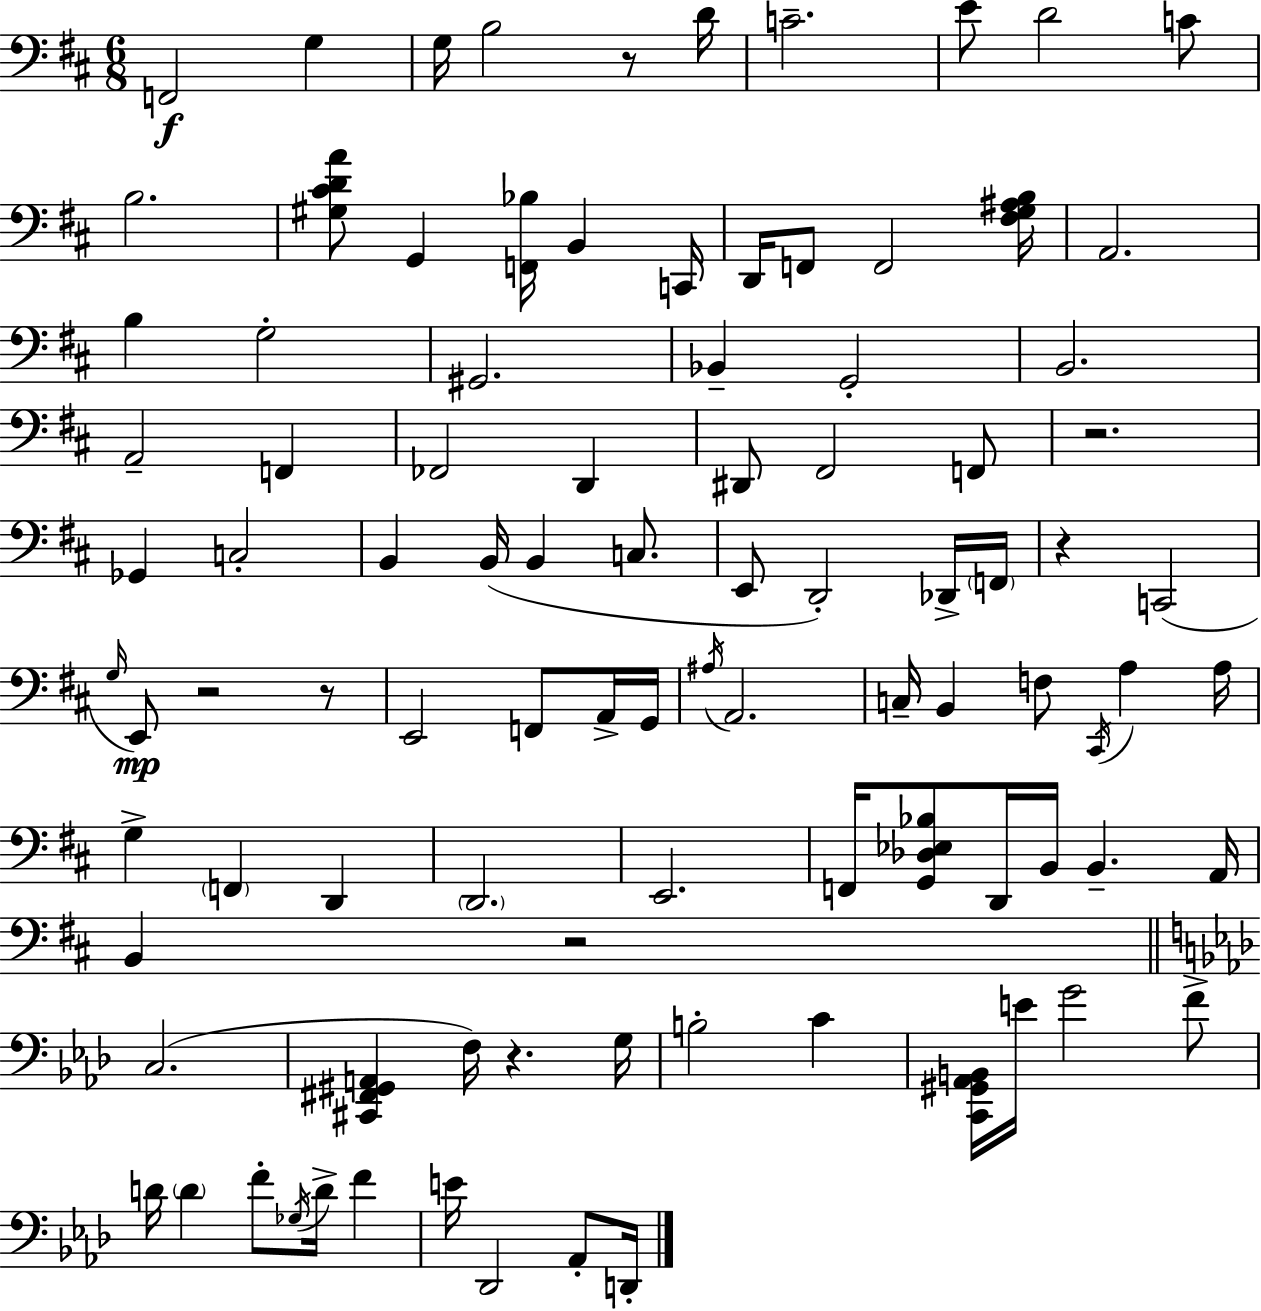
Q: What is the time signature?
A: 6/8